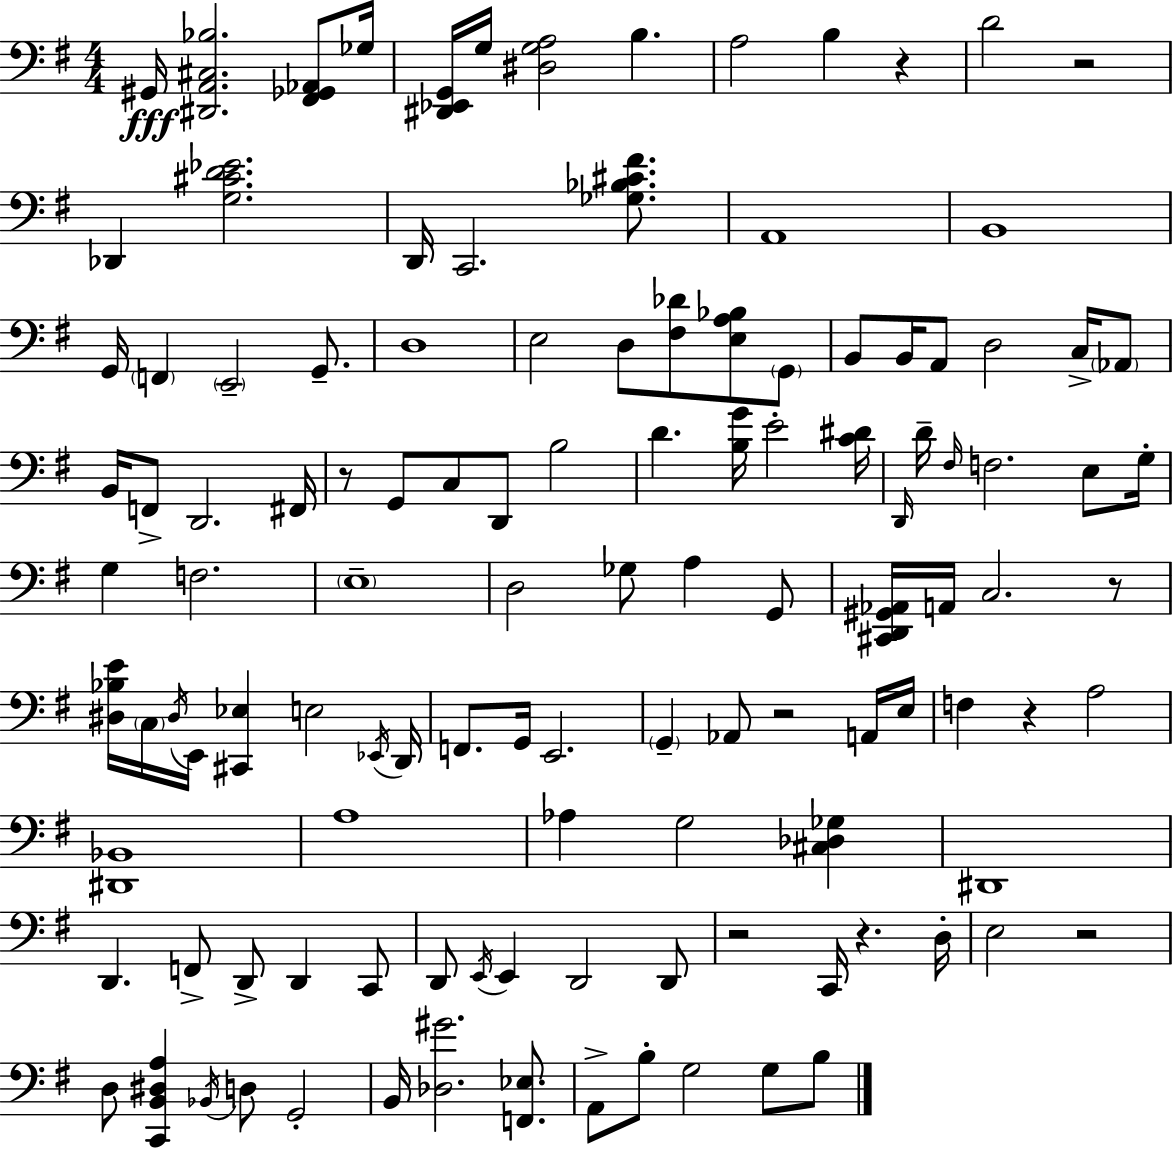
X:1
T:
M:4/4
L:1/8
K:G clef=bass
!fff!^G,,/2 [^D,,A,,^C,_B,]6 [F,,_G,,_A,,] _G,/2 | [^D,,_E,,G,,]/2 G,/2 [^D,G,A,]4 B,3 | A,4 B,2 z2 | D4 z4 |
_D,,2 [G,^C=D_E]6 | D,,/2 C,,6 [_G,_B,^CF]3/2 | A,,8 | B,,8 |
G,,/2 =F,,2 !tenuto!E,,4 !tenuto!G,,3/2 | D,8 | E,4 D, [F,_D] [E,A,_B,] G,, | B,, B,,/2 A,, D,4 !accent!C,/2 _A,, |
B,,/2 !accent!=F,, D,,6 ^F,,/2 | z G,, C, D,, B,4 | D3 [B,G]/2 .E4 [C^D]/2 | {D,,/2} !tenuto!D/2 {F,/2} =F,6 E, .G,/2 |
G,2 =F,6 | !tenuto!E,8 | D,4 _G, A,2 =G,, | [^C,,D,,^G,,_A,,]/2 =A,,/2 =C,6 z |
[^D,_B,E]/2 C,/2 {/^D,/2} E,,/2 [^C,,_E,]2 =E,4 {/_E,,/2} =D,,/2 | =F,,3/2 G,,/2 E,,6 | !tenuto!G,,2 _A,, z4 =A,,/2 E,/2 | =F,2 z2 A,4 |
[^D,,_B,,]8 | A,8 | _A,2 G,4 [^C,_D,_G,]2 | ^D,,8 |
D,,3 !accent!=F,, !accent!D,, D,,2 C,, | D,, {/E,,/2} E,,2 D,,4 D,, | z4 C,,/2 z3 .D,/2 | E,4 z4 |
D, [C,,B,,^D,A,]2 {/_B,,/2} =D, .G,,4 | B,,/2 [_D,^G]6 [=F,,_E,]3/2 | !accent!A,, .B, G,4 G, B, |]